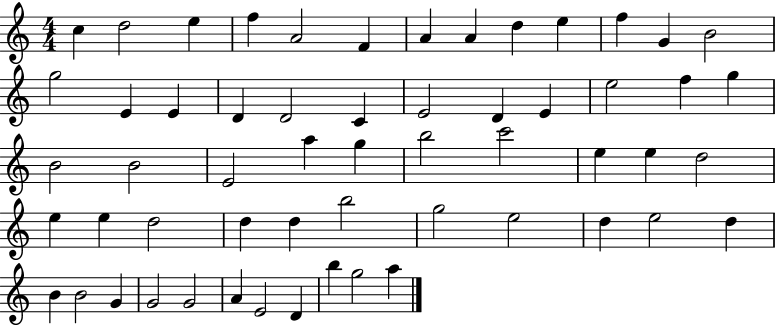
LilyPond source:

{
  \clef treble
  \numericTimeSignature
  \time 4/4
  \key c \major
  c''4 d''2 e''4 | f''4 a'2 f'4 | a'4 a'4 d''4 e''4 | f''4 g'4 b'2 | \break g''2 e'4 e'4 | d'4 d'2 c'4 | e'2 d'4 e'4 | e''2 f''4 g''4 | \break b'2 b'2 | e'2 a''4 g''4 | b''2 c'''2 | e''4 e''4 d''2 | \break e''4 e''4 d''2 | d''4 d''4 b''2 | g''2 e''2 | d''4 e''2 d''4 | \break b'4 b'2 g'4 | g'2 g'2 | a'4 e'2 d'4 | b''4 g''2 a''4 | \break \bar "|."
}